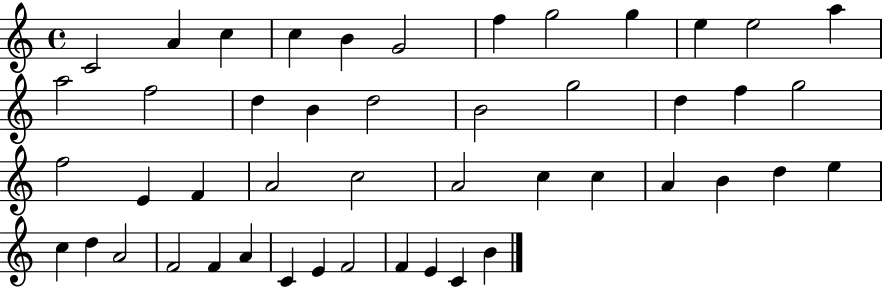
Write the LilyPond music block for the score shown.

{
  \clef treble
  \time 4/4
  \defaultTimeSignature
  \key c \major
  c'2 a'4 c''4 | c''4 b'4 g'2 | f''4 g''2 g''4 | e''4 e''2 a''4 | \break a''2 f''2 | d''4 b'4 d''2 | b'2 g''2 | d''4 f''4 g''2 | \break f''2 e'4 f'4 | a'2 c''2 | a'2 c''4 c''4 | a'4 b'4 d''4 e''4 | \break c''4 d''4 a'2 | f'2 f'4 a'4 | c'4 e'4 f'2 | f'4 e'4 c'4 b'4 | \break \bar "|."
}